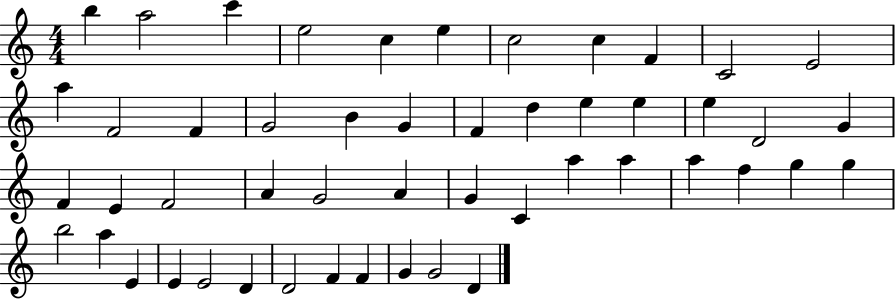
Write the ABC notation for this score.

X:1
T:
M:4/4
L:1/8
K:C
b2 a4 c'2 | e4 c2 e2 | c4 c2 F2 | C4 E4 |
a2 F4 F2 | G4 B2 G2 | F2 d2 e2 e2 | e2 D4 G2 |
F2 E2 F4 | A2 G4 A2 | G2 C2 a2 a2 | a2 f2 g2 g2 |
b4 a2 E2 | E2 E4 D2 | D4 F2 F2 | G2 G4 D2 |]